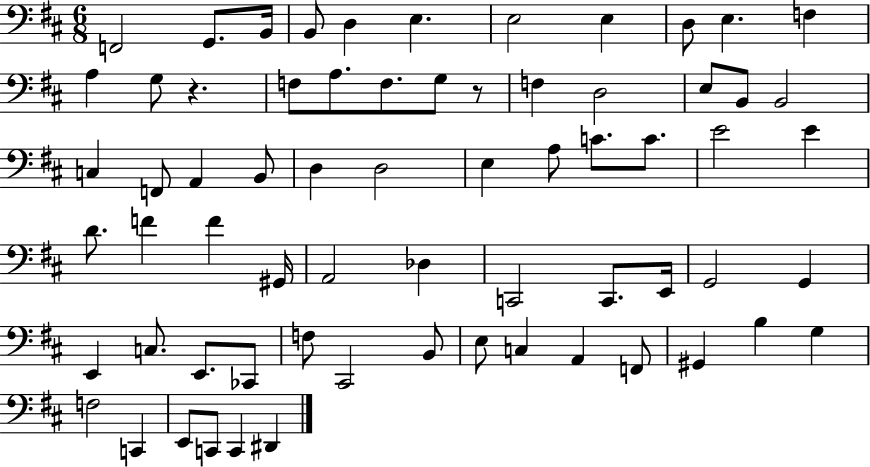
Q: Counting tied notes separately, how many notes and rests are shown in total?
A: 67